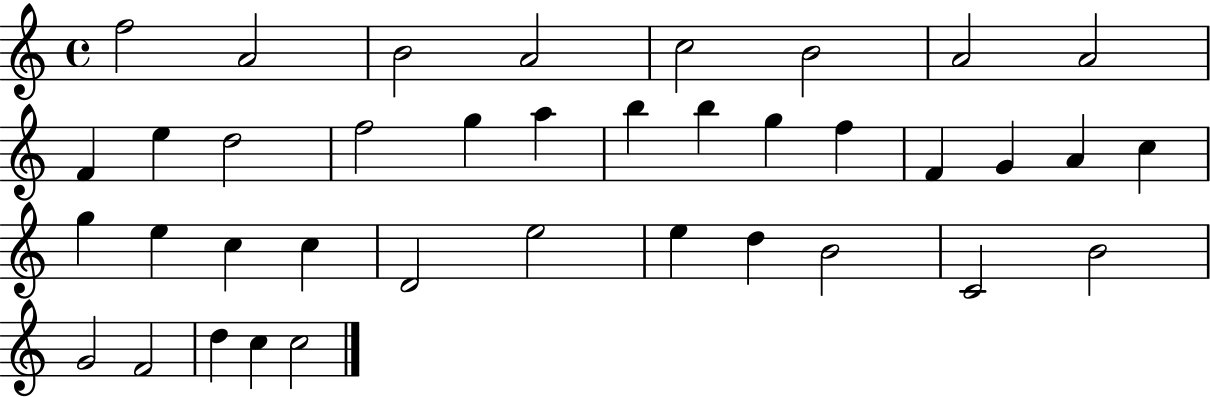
X:1
T:
M:C
L:1/8
K:C
f4 A4 | B4 A4 | c4 B4 | A4 A4 |
F2 e2 d4 | f4 g2 a2 | b2 b2 g2 f2 | F2 G2 A2 c2 |
g2 e2 c2 c2 | D4 e4 | e2 d2 B4 | C4 B4 |
G4 F4 | d2 c2 c4 |]